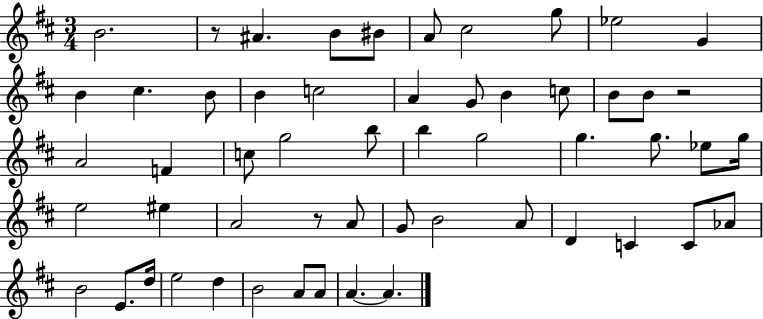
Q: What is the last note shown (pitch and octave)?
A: A4